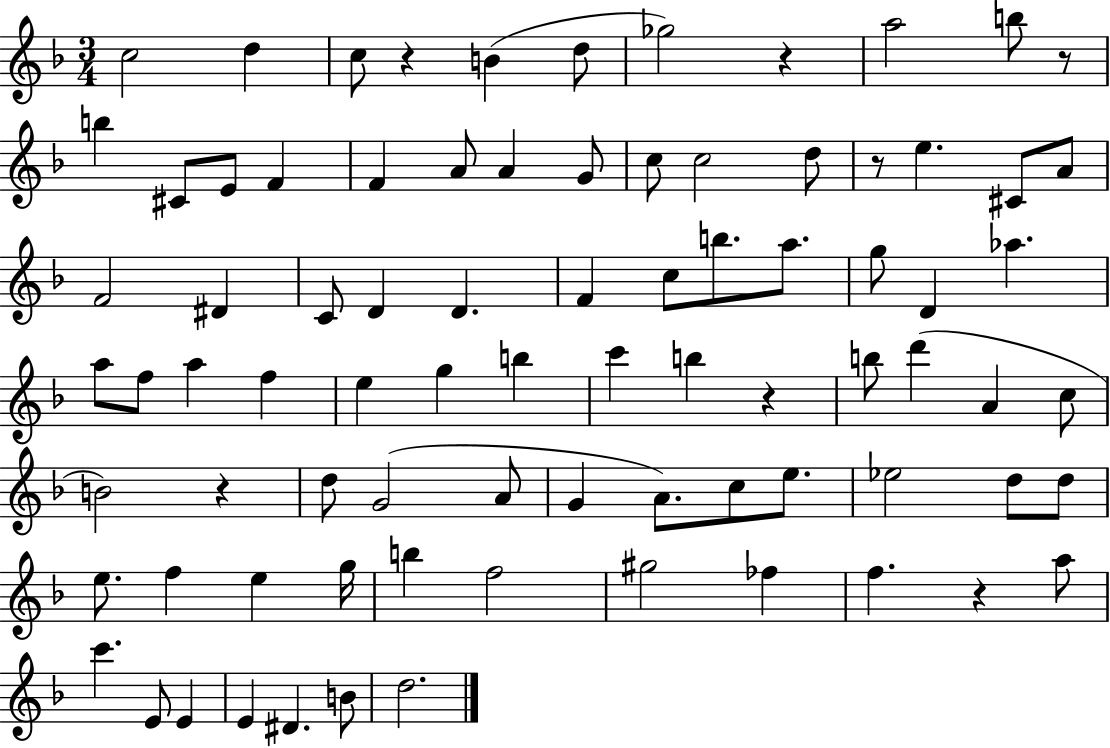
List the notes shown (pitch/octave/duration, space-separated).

C5/h D5/q C5/e R/q B4/q D5/e Gb5/h R/q A5/h B5/e R/e B5/q C#4/e E4/e F4/q F4/q A4/e A4/q G4/e C5/e C5/h D5/e R/e E5/q. C#4/e A4/e F4/h D#4/q C4/e D4/q D4/q. F4/q C5/e B5/e. A5/e. G5/e D4/q Ab5/q. A5/e F5/e A5/q F5/q E5/q G5/q B5/q C6/q B5/q R/q B5/e D6/q A4/q C5/e B4/h R/q D5/e G4/h A4/e G4/q A4/e. C5/e E5/e. Eb5/h D5/e D5/e E5/e. F5/q E5/q G5/s B5/q F5/h G#5/h Fb5/q F5/q. R/q A5/e C6/q. E4/e E4/q E4/q D#4/q. B4/e D5/h.